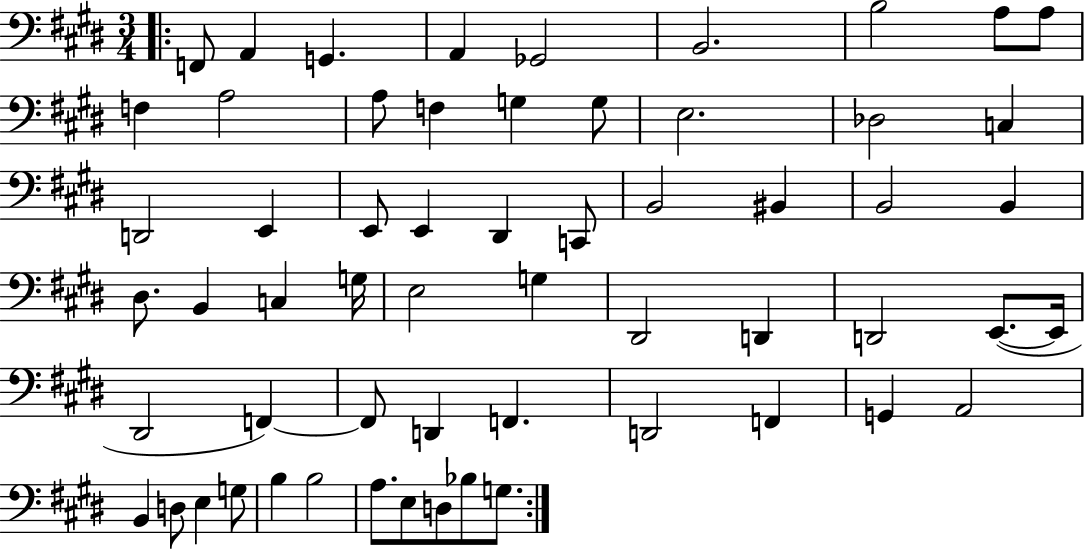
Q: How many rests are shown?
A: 0